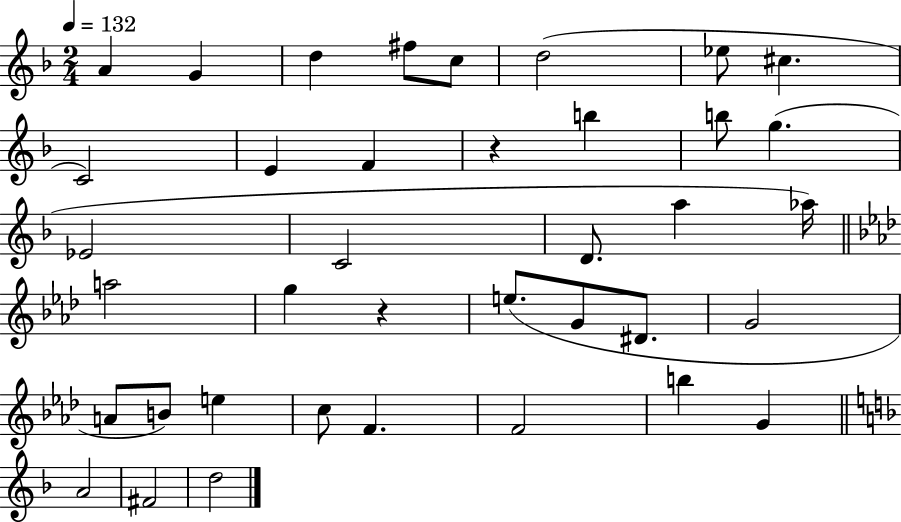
X:1
T:
M:2/4
L:1/8
Q:1/4=132
K:F
A2 G2 | d2 ^f c | (d4 | _e ^c3 |
C4) | E2 F2 | z2 =b2 | =b (g3 |
_E4 | C4 | D3/2 a2 _a/2) ||
K:Ab
=a4 | g2 z2 | (=e3/2 G ^D3/2 | G4 |
=A =B) =e2 | c F3 | F4 | =b2 G2 ||
K:Dm
A4 | ^F4 | d4 |]